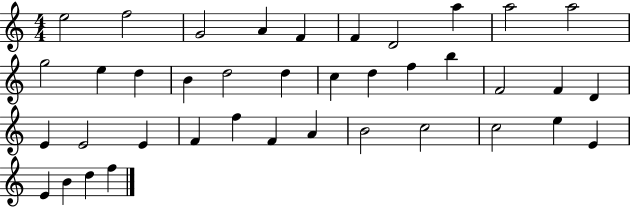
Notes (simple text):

E5/h F5/h G4/h A4/q F4/q F4/q D4/h A5/q A5/h A5/h G5/h E5/q D5/q B4/q D5/h D5/q C5/q D5/q F5/q B5/q F4/h F4/q D4/q E4/q E4/h E4/q F4/q F5/q F4/q A4/q B4/h C5/h C5/h E5/q E4/q E4/q B4/q D5/q F5/q